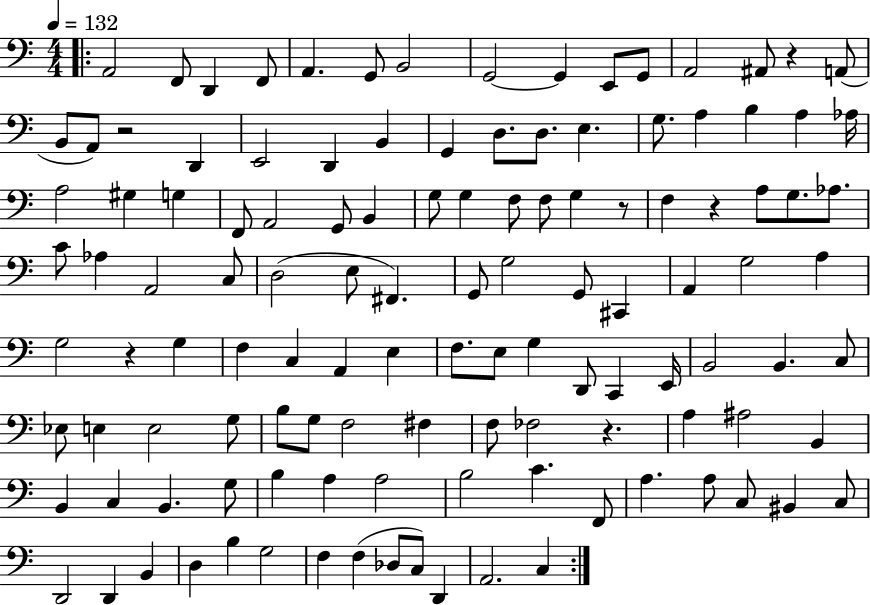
{
  \clef bass
  \numericTimeSignature
  \time 4/4
  \key c \major
  \tempo 4 = 132
  \repeat volta 2 { \bar ".|:" a,2 f,8 d,4 f,8 | a,4. g,8 b,2 | g,2~ g,4 e,8 g,8 | a,2 ais,8 r4 a,8( | \break b,8 a,8) r2 d,4 | e,2 d,4 b,4 | g,4 d8. d8. e4. | g8. a4 b4 a4 aes16 | \break a2 gis4 g4 | f,8 a,2 g,8 b,4 | g8 g4 f8 f8 g4 r8 | f4 r4 a8 g8. aes8. | \break c'8 aes4 a,2 c8 | d2( e8 fis,4.) | g,8 g2 g,8 cis,4 | a,4 g2 a4 | \break g2 r4 g4 | f4 c4 a,4 e4 | f8. e8 g4 d,8 c,4 e,16 | b,2 b,4. c8 | \break ees8 e4 e2 g8 | b8 g8 f2 fis4 | f8 fes2 r4. | a4 ais2 b,4 | \break b,4 c4 b,4. g8 | b4 a4 a2 | b2 c'4. f,8 | a4. a8 c8 bis,4 c8 | \break d,2 d,4 b,4 | d4 b4 g2 | f4 f4( des8 c8) d,4 | a,2. c4 | \break }
}